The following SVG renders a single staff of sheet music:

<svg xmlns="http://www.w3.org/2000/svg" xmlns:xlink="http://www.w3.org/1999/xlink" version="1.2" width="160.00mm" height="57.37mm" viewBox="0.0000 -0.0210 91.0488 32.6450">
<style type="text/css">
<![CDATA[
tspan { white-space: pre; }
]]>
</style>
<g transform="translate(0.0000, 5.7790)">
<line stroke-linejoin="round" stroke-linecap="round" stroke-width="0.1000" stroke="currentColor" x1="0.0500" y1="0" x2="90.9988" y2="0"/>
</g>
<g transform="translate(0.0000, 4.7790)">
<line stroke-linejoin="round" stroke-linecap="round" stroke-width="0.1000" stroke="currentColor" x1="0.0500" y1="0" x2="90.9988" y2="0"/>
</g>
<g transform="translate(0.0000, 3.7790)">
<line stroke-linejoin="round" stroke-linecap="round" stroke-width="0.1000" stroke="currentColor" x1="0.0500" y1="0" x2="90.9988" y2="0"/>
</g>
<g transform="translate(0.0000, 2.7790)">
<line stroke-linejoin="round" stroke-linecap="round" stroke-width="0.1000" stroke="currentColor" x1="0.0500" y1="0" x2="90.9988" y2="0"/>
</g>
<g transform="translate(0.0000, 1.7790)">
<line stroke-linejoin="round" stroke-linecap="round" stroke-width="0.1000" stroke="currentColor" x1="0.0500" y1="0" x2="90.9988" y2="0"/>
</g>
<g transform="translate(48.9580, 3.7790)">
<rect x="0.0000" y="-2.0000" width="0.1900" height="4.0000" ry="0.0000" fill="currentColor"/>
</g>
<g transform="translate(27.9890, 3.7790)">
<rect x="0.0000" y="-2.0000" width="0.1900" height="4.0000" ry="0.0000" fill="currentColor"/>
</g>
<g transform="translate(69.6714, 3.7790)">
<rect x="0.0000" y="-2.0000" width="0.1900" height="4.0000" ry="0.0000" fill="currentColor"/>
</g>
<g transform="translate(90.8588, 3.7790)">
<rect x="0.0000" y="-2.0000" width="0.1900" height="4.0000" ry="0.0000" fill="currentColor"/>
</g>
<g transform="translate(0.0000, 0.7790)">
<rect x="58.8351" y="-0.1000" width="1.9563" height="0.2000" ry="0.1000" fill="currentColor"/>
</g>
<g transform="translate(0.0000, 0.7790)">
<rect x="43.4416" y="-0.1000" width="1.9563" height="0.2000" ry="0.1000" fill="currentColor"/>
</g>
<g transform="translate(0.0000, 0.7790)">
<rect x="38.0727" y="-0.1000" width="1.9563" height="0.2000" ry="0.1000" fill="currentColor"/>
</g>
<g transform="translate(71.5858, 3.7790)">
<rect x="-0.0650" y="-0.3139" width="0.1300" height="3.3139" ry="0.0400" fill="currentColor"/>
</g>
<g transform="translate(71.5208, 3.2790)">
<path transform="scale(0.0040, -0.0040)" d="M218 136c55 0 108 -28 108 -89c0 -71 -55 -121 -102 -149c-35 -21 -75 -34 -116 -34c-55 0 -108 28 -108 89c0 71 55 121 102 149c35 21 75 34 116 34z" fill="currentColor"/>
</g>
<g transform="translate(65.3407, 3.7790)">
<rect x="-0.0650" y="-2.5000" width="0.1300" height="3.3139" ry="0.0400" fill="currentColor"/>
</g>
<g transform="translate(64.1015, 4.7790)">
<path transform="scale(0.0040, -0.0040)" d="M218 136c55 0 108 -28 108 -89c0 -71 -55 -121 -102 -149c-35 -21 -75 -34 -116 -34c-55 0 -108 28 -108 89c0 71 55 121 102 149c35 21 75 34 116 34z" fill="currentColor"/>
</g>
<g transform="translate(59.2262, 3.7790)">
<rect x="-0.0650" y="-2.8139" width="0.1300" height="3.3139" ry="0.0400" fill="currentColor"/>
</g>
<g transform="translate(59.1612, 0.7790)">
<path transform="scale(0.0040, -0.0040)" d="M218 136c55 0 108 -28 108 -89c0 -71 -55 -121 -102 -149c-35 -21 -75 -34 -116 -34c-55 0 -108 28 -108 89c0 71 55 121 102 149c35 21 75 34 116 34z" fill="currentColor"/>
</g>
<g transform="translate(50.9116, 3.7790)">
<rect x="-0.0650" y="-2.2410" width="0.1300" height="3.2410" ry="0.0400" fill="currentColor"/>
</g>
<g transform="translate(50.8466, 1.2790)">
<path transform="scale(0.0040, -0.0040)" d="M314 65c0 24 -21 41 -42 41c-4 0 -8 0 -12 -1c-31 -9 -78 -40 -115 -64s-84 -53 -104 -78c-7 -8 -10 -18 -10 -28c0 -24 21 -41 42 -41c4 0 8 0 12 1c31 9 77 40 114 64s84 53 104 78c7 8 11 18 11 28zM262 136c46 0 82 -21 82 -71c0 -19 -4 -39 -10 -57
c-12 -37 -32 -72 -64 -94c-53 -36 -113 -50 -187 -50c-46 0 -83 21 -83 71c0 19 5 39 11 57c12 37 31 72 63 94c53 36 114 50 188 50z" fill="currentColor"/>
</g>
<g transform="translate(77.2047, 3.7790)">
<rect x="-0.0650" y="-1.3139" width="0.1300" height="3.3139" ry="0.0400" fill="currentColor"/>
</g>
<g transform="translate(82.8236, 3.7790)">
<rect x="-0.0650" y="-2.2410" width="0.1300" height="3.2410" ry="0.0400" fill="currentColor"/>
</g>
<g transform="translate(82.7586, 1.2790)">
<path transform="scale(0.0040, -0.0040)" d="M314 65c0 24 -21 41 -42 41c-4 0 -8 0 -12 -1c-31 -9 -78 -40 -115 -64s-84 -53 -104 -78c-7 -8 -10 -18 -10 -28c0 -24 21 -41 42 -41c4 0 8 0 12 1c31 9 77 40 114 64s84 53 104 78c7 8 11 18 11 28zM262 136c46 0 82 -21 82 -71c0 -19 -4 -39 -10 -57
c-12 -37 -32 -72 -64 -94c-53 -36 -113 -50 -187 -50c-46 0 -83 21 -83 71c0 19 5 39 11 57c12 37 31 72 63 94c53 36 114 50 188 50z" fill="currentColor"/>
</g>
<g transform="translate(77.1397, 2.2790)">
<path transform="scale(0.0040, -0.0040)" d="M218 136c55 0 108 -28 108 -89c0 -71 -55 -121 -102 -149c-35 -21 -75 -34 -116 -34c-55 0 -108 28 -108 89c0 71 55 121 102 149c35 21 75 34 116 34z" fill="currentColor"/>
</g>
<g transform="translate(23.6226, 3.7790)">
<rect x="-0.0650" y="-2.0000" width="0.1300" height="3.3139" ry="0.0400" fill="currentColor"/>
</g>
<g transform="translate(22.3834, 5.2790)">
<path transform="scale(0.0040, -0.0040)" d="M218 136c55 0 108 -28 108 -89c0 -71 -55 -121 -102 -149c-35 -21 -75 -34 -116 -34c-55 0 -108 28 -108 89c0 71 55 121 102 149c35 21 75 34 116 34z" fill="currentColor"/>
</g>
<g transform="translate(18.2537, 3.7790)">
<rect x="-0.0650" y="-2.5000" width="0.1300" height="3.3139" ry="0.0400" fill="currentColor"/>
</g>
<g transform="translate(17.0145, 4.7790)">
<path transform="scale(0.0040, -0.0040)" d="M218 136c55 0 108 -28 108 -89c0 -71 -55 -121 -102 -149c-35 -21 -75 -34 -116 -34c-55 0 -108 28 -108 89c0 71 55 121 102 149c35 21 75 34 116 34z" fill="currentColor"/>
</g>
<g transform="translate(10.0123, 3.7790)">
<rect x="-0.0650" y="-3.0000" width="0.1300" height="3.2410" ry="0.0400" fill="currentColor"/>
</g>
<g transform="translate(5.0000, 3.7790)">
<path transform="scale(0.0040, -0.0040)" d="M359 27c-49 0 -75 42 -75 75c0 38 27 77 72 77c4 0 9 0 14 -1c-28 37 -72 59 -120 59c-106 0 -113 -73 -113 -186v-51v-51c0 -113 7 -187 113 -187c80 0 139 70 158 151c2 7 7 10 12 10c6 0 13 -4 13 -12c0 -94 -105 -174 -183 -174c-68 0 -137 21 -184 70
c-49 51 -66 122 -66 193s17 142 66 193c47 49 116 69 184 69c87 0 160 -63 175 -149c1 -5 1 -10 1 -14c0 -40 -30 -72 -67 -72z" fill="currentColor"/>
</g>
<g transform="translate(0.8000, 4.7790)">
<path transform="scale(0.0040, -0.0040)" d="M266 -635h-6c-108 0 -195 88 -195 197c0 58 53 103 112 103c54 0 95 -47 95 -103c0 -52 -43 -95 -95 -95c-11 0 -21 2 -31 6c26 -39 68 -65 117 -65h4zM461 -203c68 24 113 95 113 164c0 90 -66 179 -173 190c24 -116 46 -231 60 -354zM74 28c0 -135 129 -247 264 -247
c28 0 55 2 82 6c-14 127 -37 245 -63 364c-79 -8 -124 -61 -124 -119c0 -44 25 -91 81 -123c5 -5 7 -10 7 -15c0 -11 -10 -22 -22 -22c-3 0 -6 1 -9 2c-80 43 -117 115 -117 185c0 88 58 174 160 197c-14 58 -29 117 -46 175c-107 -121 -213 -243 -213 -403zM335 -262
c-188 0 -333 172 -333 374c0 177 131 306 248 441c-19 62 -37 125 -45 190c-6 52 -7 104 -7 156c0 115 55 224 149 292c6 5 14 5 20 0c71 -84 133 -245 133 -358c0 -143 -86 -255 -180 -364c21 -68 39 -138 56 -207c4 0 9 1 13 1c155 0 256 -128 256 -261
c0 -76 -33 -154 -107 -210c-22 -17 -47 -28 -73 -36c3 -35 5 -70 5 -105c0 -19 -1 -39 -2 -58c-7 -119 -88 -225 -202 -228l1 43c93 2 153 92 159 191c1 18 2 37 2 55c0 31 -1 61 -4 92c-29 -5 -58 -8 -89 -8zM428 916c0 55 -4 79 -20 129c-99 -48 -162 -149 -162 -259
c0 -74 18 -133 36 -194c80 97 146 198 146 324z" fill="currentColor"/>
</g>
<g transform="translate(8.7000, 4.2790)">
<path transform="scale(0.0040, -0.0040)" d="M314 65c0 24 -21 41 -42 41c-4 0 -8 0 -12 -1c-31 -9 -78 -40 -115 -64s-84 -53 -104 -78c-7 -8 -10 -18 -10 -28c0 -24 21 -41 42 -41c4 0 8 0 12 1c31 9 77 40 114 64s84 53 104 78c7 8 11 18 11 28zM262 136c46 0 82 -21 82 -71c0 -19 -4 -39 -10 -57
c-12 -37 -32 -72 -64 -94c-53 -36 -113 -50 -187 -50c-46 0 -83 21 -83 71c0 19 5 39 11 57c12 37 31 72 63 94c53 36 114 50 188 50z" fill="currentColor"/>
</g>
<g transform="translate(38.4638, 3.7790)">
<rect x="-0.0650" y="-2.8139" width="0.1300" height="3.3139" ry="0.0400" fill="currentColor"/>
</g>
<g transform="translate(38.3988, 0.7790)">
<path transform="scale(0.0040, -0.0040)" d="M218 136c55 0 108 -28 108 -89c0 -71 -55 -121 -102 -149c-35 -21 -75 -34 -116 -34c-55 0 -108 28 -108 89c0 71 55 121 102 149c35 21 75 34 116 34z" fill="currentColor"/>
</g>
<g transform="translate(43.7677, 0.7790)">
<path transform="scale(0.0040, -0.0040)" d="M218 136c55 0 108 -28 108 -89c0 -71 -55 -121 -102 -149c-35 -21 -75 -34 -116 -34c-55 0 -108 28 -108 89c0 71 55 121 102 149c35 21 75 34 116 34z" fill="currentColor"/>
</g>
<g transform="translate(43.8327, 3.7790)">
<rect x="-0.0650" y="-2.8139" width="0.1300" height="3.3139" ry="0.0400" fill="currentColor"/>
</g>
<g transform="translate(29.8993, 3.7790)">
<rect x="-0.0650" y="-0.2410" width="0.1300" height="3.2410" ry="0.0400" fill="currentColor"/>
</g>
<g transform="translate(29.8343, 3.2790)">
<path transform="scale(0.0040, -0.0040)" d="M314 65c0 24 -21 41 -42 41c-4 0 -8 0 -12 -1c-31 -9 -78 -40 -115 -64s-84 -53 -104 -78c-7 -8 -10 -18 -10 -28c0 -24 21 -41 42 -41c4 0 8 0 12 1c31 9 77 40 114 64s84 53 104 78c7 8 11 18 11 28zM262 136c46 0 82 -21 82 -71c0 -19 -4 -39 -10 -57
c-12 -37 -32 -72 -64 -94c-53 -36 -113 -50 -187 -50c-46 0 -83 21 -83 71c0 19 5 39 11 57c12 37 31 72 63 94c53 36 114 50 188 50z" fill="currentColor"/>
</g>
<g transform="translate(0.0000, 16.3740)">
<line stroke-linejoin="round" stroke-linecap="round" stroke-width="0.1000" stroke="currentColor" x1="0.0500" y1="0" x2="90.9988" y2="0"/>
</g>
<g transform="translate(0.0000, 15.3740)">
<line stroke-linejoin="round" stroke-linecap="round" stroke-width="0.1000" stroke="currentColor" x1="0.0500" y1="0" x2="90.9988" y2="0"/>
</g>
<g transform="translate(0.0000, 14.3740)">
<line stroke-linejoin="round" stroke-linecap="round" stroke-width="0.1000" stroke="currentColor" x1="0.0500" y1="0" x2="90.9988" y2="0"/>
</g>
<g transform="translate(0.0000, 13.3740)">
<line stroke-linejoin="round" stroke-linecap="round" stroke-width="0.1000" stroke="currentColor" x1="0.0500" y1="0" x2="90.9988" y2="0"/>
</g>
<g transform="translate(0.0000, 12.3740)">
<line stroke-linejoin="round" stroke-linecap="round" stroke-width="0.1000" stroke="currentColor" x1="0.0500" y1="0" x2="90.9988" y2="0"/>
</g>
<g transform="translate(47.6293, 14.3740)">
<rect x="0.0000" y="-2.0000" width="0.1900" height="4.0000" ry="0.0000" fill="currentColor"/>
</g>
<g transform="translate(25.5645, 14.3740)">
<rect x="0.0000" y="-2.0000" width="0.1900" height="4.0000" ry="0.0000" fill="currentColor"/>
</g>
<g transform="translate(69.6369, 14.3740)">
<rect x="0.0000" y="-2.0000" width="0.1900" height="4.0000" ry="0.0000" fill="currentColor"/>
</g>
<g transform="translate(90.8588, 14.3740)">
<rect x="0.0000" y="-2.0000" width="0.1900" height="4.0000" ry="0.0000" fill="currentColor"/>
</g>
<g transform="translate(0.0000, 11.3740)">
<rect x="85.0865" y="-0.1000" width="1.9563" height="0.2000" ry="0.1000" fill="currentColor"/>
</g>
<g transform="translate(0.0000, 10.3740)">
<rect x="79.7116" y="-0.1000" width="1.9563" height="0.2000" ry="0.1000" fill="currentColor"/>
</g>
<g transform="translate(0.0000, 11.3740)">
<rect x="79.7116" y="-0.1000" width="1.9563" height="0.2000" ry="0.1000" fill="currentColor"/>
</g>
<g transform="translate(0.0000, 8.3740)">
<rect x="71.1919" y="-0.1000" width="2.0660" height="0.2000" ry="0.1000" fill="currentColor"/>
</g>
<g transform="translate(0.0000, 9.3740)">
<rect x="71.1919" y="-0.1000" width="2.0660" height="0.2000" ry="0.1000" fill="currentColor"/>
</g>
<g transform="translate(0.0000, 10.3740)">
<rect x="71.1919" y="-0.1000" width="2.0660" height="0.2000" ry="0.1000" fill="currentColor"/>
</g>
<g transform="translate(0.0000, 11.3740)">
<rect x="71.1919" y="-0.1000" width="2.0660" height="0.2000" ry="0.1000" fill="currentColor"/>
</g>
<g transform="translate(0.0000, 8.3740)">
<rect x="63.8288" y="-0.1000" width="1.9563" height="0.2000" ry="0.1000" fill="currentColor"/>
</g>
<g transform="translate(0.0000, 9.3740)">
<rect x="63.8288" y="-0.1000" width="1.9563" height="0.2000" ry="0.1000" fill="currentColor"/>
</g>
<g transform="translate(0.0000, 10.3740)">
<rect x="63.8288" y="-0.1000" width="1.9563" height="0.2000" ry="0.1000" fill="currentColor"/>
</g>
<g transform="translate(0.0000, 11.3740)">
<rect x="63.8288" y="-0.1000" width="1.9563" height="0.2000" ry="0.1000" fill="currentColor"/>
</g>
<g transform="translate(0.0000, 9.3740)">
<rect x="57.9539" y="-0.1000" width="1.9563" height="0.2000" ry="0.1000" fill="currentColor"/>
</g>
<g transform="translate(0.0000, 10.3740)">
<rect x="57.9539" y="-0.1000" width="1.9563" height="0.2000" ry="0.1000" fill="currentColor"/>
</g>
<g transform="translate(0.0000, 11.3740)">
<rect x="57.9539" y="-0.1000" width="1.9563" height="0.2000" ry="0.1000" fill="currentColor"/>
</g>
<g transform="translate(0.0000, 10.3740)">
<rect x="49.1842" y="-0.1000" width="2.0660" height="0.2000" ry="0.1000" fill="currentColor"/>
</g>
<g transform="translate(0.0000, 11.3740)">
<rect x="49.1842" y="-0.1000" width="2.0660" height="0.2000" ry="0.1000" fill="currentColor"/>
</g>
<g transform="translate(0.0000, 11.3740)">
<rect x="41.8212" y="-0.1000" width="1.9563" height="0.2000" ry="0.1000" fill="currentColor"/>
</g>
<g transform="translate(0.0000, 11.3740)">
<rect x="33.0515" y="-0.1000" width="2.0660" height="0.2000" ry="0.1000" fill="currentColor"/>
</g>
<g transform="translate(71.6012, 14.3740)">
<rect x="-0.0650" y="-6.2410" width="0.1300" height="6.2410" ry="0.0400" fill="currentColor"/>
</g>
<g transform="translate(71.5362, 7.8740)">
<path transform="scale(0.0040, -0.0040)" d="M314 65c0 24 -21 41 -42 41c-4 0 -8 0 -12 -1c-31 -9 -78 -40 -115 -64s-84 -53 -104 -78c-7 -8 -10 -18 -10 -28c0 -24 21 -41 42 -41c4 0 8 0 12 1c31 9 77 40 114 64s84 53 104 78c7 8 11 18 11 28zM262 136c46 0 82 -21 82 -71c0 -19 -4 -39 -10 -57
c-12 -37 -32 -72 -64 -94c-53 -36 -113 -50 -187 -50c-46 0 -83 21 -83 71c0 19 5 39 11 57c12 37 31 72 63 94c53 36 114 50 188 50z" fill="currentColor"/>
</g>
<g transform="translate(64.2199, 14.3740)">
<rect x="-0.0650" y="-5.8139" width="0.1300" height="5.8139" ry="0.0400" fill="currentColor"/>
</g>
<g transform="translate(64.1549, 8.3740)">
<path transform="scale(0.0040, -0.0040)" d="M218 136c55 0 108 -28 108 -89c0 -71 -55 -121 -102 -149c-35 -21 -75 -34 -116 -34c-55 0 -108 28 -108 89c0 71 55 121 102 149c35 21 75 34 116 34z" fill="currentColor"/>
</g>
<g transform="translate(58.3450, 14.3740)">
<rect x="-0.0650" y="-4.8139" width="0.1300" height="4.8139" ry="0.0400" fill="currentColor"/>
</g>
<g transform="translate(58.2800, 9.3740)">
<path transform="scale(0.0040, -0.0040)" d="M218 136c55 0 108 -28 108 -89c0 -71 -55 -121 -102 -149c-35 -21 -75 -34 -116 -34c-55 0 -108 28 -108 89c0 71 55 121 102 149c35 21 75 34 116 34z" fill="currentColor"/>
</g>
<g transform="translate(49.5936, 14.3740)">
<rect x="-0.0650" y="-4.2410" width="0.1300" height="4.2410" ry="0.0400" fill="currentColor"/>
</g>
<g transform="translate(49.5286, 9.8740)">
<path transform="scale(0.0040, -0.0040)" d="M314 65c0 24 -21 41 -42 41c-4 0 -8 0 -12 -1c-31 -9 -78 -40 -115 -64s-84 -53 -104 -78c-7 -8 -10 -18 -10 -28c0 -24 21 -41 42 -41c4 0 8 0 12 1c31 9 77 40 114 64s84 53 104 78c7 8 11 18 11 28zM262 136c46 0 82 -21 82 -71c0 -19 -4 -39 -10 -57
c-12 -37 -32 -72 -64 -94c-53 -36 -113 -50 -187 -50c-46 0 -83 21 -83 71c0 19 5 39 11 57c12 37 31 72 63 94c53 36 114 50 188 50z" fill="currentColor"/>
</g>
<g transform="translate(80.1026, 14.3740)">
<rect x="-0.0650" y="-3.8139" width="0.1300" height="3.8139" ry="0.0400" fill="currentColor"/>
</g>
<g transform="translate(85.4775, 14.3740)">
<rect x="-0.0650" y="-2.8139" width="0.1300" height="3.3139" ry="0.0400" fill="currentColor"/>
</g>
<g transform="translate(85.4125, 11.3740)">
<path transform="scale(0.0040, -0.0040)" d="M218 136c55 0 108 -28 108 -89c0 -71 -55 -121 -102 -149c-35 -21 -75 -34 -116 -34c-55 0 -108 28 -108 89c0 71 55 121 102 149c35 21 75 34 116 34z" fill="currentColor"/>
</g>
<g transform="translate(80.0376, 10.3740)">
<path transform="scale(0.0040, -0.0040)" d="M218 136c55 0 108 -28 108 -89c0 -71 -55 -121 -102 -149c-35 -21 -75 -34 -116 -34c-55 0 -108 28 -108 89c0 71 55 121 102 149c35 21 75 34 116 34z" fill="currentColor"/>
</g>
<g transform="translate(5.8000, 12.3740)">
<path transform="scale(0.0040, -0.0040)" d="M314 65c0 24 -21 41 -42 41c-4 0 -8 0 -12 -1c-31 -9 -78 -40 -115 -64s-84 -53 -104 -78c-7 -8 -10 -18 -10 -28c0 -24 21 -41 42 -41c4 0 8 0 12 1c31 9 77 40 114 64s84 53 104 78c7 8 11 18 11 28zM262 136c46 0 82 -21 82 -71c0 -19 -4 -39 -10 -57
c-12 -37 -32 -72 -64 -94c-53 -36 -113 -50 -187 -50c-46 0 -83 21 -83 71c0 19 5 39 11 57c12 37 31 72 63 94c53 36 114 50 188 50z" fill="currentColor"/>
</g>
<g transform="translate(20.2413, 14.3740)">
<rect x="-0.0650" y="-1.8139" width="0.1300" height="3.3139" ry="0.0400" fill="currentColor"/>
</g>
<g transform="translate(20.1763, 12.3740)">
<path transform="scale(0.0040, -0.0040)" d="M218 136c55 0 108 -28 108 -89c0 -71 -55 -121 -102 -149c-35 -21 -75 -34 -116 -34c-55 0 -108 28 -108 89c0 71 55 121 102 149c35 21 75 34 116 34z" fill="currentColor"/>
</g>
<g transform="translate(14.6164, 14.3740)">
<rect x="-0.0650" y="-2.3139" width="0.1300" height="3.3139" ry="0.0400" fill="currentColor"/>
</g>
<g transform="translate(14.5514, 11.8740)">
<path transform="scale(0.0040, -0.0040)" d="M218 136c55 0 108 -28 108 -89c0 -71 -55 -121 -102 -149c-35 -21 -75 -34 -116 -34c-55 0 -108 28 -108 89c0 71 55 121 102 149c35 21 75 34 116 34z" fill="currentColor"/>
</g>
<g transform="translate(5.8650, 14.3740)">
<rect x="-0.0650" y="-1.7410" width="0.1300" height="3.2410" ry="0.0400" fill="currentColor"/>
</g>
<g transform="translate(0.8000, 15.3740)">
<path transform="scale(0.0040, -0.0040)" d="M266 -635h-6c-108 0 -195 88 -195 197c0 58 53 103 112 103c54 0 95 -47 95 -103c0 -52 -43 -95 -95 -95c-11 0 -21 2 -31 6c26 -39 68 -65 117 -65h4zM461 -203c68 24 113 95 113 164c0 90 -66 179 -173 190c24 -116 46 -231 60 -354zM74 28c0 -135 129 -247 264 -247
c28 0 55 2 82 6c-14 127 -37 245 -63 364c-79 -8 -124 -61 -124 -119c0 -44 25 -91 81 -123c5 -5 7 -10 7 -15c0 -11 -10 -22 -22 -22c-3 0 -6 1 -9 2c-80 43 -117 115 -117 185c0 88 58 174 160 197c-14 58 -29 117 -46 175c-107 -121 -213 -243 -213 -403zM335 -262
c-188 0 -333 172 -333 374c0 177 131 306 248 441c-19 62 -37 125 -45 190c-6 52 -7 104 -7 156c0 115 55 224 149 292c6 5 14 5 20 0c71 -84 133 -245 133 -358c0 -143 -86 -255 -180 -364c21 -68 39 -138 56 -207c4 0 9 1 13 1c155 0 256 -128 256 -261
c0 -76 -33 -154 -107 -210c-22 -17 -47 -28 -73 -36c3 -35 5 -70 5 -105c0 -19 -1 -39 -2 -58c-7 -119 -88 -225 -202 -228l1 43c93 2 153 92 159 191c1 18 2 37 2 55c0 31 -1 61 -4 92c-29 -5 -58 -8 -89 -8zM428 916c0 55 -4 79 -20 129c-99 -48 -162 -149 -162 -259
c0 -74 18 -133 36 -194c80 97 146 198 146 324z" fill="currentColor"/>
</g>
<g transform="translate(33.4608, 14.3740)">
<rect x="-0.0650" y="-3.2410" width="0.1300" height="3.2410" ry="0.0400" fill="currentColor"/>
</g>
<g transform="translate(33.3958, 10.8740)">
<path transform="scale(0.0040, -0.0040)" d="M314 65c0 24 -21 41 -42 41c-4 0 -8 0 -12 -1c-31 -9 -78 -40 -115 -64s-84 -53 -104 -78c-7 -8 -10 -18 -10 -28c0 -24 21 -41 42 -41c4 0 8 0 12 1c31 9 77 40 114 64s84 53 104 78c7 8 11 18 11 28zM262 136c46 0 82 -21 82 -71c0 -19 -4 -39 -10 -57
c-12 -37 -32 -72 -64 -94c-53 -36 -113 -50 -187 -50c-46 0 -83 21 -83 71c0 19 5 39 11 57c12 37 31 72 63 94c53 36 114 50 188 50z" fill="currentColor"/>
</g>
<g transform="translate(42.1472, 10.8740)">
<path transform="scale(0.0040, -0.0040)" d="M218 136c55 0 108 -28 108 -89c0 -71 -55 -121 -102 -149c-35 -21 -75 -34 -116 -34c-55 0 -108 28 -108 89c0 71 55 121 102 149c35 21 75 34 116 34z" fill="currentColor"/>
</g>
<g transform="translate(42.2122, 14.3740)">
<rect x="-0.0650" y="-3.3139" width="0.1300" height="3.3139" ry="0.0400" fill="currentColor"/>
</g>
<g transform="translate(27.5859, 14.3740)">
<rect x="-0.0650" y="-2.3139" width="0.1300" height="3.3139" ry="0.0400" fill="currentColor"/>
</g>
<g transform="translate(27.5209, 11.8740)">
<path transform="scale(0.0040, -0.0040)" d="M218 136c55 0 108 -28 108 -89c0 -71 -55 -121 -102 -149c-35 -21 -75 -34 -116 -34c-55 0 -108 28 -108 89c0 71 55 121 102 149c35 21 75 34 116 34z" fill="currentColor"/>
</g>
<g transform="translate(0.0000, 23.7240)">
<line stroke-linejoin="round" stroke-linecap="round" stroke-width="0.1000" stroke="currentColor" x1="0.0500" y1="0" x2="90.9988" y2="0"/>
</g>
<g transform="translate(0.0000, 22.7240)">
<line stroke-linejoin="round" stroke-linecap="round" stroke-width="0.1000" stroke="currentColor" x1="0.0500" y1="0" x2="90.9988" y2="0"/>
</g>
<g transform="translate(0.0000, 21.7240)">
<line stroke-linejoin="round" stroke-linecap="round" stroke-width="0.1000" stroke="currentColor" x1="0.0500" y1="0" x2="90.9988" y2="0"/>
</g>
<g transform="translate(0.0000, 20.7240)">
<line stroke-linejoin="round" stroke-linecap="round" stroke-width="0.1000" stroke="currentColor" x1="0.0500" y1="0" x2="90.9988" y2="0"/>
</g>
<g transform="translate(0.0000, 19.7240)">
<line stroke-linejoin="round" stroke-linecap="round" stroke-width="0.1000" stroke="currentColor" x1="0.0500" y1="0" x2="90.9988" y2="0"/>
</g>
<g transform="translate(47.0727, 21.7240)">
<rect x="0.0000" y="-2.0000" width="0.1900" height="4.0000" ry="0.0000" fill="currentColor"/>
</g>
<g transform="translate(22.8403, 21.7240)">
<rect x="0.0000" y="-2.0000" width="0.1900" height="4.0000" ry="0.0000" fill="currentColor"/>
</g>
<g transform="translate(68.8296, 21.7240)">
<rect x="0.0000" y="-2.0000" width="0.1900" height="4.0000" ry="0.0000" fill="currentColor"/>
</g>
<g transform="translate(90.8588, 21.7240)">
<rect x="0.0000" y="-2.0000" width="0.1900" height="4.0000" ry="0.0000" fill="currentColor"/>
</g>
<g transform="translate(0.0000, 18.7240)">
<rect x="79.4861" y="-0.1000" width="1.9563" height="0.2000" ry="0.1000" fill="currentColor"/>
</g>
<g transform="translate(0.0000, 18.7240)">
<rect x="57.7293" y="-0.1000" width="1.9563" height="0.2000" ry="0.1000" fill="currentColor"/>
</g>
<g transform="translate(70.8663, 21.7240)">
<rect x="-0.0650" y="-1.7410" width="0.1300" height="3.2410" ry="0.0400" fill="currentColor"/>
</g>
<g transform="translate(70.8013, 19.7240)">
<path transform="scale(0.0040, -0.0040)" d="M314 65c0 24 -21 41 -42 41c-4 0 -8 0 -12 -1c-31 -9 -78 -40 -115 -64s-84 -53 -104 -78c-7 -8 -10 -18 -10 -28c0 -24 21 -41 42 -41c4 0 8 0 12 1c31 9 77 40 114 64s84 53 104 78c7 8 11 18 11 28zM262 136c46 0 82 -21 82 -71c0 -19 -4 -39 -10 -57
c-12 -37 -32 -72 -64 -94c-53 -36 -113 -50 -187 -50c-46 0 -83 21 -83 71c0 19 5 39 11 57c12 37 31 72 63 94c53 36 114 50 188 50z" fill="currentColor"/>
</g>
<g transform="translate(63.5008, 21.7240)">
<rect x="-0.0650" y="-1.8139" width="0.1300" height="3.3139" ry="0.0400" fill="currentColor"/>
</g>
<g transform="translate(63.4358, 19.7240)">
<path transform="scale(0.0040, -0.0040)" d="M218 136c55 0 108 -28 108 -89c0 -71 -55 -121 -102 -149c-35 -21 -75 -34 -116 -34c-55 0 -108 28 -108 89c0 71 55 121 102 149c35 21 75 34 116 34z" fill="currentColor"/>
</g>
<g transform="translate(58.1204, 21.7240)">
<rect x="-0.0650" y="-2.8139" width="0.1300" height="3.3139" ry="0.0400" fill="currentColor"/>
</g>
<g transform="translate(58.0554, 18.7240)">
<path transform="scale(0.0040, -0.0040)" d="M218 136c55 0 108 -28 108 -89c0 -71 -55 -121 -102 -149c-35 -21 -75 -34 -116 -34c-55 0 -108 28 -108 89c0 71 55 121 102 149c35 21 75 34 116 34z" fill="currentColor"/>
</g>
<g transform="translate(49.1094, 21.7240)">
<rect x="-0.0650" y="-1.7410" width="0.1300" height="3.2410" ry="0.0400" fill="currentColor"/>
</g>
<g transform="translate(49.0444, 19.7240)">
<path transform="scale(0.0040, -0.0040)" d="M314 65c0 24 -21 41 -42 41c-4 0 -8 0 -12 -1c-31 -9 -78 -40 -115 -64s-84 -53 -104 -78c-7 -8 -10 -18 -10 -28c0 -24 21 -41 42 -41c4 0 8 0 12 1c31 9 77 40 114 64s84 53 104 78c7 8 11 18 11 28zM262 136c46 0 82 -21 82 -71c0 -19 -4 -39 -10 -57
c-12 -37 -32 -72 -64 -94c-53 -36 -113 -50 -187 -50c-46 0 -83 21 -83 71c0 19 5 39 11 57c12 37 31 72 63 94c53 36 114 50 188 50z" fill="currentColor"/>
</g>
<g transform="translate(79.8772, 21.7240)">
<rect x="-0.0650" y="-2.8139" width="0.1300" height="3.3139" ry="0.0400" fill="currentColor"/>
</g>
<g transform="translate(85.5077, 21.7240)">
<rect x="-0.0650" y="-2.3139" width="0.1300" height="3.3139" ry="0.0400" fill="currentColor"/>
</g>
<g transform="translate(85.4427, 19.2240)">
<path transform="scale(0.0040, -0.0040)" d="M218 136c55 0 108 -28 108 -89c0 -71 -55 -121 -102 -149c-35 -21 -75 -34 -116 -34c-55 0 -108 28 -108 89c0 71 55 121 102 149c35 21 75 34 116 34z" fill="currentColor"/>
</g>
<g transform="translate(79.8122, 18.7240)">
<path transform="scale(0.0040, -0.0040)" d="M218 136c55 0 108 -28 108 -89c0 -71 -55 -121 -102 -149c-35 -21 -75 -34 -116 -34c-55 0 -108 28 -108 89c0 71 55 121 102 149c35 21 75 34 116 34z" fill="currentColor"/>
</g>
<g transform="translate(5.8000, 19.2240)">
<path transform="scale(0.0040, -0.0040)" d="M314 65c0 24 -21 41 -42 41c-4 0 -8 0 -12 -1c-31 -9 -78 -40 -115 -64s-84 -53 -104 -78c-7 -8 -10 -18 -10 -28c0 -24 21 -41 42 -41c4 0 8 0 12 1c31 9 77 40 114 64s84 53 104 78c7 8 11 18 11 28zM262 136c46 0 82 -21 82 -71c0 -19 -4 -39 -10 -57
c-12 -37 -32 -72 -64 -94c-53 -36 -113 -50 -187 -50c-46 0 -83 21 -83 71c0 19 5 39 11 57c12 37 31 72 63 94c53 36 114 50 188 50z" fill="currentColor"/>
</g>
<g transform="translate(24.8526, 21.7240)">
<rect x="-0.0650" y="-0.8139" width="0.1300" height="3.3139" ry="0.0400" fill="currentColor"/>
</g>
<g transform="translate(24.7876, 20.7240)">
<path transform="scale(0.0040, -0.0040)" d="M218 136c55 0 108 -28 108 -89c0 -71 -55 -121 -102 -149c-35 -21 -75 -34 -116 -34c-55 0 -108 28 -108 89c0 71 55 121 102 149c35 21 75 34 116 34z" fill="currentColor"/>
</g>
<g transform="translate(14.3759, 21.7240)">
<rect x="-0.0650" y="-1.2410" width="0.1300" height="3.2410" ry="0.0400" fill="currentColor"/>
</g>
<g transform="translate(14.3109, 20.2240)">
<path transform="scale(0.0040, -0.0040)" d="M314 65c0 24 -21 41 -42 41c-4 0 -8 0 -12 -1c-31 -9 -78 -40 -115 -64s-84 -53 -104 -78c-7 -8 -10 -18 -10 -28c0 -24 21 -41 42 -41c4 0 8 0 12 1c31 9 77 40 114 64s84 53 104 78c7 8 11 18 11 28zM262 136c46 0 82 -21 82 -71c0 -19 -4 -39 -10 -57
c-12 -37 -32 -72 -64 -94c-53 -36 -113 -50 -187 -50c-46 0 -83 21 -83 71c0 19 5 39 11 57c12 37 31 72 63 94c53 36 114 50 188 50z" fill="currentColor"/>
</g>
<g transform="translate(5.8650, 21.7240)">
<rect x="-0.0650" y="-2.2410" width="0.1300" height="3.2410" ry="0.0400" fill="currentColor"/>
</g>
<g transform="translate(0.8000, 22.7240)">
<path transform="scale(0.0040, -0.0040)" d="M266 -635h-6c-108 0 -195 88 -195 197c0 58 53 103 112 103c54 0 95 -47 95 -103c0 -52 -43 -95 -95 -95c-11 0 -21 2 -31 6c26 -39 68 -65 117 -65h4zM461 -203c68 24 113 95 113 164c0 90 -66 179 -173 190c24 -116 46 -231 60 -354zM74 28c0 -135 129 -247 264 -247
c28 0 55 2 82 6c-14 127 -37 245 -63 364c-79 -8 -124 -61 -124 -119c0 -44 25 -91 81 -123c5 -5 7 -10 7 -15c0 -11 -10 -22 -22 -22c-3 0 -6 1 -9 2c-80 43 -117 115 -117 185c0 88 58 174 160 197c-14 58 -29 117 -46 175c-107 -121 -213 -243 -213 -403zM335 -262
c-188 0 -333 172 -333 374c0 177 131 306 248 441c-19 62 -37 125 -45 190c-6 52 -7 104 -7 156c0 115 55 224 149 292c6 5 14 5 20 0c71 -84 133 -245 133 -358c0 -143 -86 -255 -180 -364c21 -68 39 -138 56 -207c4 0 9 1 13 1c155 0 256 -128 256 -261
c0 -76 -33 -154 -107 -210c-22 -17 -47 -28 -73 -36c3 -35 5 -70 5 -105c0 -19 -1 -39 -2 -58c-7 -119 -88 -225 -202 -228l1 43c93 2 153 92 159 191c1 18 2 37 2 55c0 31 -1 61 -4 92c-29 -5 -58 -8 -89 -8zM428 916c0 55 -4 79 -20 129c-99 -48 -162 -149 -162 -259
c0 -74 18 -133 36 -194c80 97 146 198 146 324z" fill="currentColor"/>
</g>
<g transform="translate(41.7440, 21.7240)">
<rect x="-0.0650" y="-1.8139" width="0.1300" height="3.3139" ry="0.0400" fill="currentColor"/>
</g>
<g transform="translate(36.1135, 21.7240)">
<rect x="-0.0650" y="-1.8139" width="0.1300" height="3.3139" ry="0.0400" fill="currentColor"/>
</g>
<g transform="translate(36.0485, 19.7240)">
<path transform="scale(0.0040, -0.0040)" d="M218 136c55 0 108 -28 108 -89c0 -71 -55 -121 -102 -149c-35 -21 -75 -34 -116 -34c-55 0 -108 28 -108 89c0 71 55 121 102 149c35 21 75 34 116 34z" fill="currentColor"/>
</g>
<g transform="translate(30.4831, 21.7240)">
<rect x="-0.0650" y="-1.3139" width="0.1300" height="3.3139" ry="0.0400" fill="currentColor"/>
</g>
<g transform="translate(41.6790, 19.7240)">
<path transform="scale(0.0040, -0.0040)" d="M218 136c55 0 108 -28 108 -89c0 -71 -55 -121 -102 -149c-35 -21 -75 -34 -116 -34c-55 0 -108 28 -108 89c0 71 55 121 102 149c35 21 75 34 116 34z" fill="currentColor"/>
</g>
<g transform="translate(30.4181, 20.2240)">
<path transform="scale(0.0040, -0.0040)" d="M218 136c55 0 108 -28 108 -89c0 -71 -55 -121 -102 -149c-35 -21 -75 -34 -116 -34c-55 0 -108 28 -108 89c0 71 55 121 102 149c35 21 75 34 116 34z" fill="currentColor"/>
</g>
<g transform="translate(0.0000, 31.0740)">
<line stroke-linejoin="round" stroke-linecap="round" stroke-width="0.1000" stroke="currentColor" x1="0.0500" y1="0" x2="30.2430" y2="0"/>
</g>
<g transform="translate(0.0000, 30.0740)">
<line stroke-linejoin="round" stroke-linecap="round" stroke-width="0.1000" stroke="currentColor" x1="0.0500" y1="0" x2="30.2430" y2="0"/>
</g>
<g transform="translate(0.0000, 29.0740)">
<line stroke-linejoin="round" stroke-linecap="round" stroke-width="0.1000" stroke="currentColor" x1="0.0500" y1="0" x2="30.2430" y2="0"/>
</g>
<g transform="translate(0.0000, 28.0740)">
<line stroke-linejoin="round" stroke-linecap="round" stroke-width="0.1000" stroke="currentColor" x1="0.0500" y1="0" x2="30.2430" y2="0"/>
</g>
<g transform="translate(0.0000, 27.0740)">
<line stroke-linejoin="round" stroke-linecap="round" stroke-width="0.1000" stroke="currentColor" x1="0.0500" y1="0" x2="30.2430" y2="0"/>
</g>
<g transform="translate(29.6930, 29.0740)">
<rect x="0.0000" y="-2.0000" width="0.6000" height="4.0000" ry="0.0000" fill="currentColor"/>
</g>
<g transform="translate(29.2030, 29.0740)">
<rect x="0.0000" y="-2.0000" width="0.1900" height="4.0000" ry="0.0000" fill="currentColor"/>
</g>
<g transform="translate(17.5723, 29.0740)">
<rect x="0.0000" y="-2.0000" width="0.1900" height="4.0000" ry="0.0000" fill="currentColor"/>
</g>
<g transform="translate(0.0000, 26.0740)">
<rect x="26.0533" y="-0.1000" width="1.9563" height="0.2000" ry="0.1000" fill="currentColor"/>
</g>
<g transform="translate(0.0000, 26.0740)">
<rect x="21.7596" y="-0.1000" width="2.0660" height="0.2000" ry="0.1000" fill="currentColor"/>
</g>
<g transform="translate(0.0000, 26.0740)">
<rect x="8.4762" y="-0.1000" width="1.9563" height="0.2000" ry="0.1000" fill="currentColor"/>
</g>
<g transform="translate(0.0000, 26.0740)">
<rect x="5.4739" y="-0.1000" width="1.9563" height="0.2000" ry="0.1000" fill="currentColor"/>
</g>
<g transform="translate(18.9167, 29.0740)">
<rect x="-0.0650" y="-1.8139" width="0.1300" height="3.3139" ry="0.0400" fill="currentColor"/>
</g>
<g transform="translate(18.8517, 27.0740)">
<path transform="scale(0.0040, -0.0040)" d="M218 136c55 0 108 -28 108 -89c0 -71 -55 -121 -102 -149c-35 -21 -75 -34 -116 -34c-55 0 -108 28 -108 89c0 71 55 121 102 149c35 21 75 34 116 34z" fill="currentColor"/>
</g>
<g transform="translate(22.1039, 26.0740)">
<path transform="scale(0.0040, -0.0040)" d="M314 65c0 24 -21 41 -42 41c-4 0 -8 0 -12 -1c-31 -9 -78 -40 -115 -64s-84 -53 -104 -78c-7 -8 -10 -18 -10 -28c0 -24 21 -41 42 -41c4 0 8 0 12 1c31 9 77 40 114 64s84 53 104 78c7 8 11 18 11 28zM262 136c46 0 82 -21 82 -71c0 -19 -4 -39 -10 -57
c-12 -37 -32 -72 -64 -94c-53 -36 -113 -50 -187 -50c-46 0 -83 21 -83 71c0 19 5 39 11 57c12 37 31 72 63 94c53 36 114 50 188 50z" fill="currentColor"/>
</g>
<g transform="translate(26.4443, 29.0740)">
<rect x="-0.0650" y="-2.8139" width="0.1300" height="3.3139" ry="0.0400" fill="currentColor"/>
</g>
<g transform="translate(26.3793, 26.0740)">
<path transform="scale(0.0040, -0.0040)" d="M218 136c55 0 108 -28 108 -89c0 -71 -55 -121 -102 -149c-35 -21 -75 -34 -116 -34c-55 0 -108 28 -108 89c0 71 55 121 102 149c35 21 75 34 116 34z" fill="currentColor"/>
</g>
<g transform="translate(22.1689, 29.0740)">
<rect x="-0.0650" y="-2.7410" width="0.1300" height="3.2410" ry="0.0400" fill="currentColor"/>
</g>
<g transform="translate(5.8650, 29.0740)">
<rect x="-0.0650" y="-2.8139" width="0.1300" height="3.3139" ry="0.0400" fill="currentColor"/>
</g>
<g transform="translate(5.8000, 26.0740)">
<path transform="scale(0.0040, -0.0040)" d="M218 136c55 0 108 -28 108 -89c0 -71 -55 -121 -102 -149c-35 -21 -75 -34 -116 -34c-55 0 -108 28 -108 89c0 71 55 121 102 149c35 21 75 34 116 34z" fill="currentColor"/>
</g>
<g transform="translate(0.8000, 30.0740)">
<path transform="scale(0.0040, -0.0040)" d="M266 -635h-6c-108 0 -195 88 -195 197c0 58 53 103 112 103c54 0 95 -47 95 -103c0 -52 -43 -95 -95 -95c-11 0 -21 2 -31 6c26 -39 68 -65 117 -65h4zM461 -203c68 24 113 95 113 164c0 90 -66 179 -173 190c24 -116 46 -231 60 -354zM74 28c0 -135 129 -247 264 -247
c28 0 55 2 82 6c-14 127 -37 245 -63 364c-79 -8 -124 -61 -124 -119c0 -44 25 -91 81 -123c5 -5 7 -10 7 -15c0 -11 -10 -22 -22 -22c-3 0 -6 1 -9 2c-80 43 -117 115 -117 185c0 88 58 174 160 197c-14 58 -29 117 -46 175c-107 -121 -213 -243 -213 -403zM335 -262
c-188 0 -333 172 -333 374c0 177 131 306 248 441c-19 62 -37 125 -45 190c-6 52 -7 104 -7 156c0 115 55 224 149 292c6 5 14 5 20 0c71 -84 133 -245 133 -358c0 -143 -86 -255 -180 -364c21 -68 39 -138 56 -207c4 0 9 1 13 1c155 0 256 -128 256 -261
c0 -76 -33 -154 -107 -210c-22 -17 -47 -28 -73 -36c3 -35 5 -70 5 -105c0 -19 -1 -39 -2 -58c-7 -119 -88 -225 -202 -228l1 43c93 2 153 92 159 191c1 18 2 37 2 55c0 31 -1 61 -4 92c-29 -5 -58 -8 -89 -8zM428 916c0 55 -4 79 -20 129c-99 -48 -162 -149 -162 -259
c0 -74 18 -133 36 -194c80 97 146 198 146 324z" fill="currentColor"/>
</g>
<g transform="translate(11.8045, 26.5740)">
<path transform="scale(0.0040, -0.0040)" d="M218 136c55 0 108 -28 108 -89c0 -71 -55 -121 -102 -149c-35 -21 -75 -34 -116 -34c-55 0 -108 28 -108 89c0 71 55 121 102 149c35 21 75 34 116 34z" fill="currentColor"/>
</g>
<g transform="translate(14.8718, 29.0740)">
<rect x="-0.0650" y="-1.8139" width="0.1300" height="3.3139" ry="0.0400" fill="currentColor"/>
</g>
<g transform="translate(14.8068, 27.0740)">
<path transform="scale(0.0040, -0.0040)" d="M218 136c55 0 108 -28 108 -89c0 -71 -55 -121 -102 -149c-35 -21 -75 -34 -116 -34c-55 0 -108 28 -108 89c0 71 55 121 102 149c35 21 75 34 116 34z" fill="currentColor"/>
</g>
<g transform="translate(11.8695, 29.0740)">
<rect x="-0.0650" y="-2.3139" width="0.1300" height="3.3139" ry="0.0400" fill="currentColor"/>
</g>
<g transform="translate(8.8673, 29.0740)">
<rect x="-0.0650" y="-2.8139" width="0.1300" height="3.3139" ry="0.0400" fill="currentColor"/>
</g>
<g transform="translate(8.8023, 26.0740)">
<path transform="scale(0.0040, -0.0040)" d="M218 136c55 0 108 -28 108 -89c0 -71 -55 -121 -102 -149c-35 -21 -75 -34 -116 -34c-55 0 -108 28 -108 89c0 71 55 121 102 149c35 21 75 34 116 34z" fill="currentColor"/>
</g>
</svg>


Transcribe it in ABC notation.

X:1
T:
M:C
L:1/8
K:C
A4 G2 F2 | c4 a2 a2 | g4 a2 G2 | c2 e2 g4 |
f4 g2 f2 | g2 b4 b2 | d'4 e'2 g'2 | a'4 c'2 a2 |
g4 e4 | d2 e2 f2 f2 | f4 a2 f2 | f4 a2 g2 |
a2 a2 g2 f2 | f2 a4 a2 |]